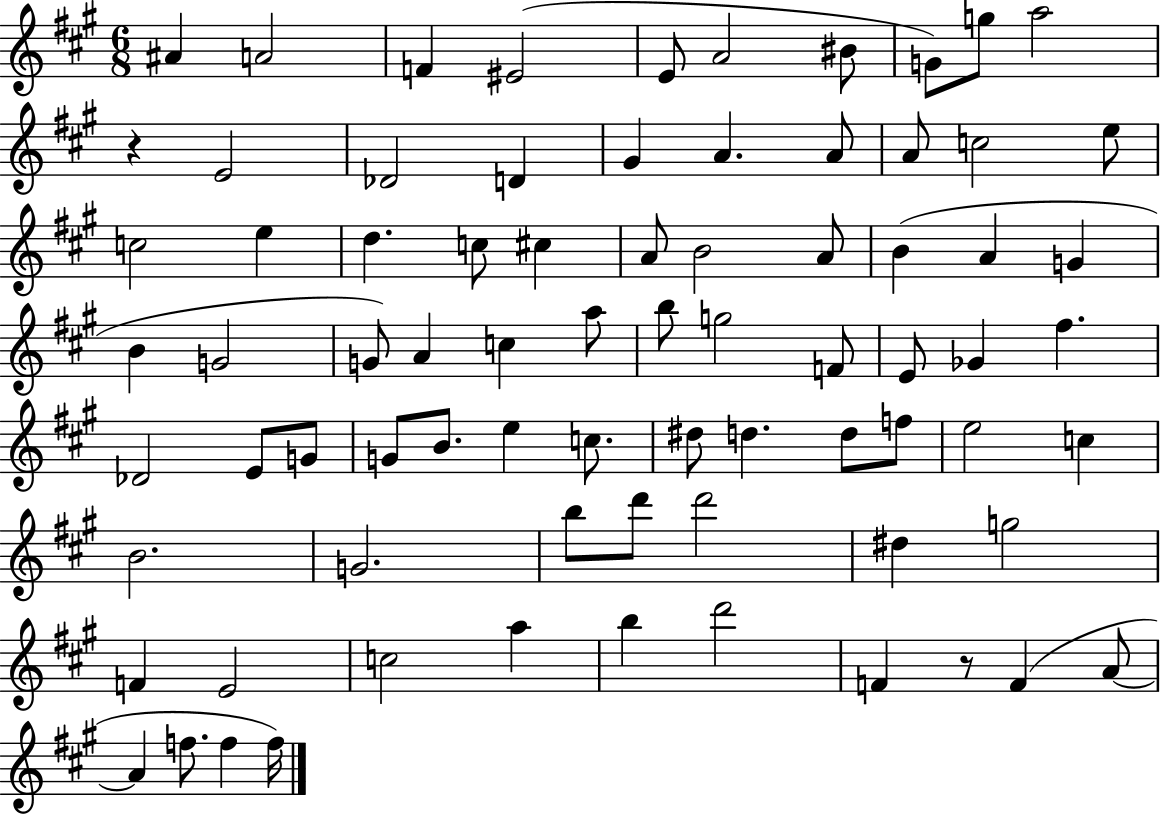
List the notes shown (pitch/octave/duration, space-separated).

A#4/q A4/h F4/q E#4/h E4/e A4/h B#4/e G4/e G5/e A5/h R/q E4/h Db4/h D4/q G#4/q A4/q. A4/e A4/e C5/h E5/e C5/h E5/q D5/q. C5/e C#5/q A4/e B4/h A4/e B4/q A4/q G4/q B4/q G4/h G4/e A4/q C5/q A5/e B5/e G5/h F4/e E4/e Gb4/q F#5/q. Db4/h E4/e G4/e G4/e B4/e. E5/q C5/e. D#5/e D5/q. D5/e F5/e E5/h C5/q B4/h. G4/h. B5/e D6/e D6/h D#5/q G5/h F4/q E4/h C5/h A5/q B5/q D6/h F4/q R/e F4/q A4/e A4/q F5/e. F5/q F5/s